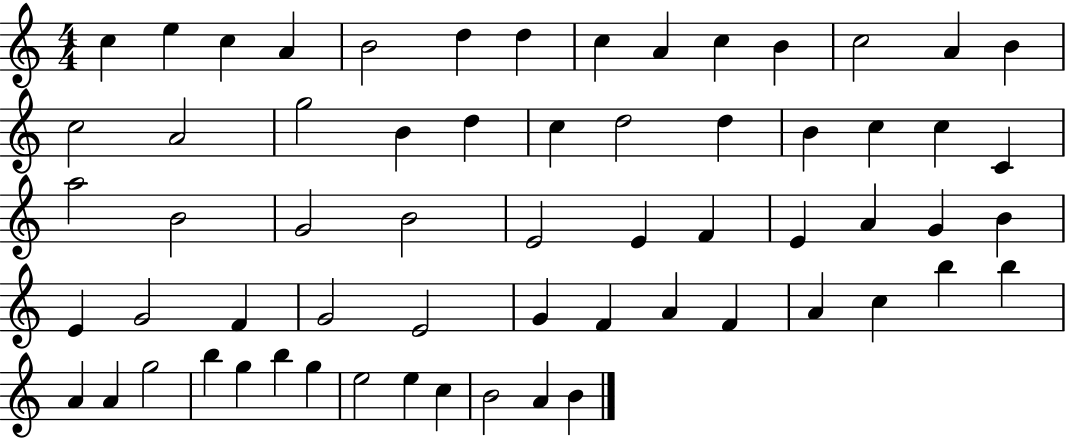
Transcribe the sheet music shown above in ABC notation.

X:1
T:
M:4/4
L:1/8
K:C
c2 e2 c2 A2 | B4 d2 d2 | c2 A2 c2 B2 | c4 A2 B2 |
c4 A4 | g4 B2 d2 | c2 d4 d2 | B2 c2 c2 C2 |
a4 B4 | G4 B4 | E4 E2 F2 | E2 A2 G2 B2 |
E2 G4 F2 | G4 E4 | G2 F2 A2 F2 | A2 c2 b2 b2 |
A2 A2 g4 | b2 g2 b2 g2 | e4 e2 c2 | B4 A2 B2 |]